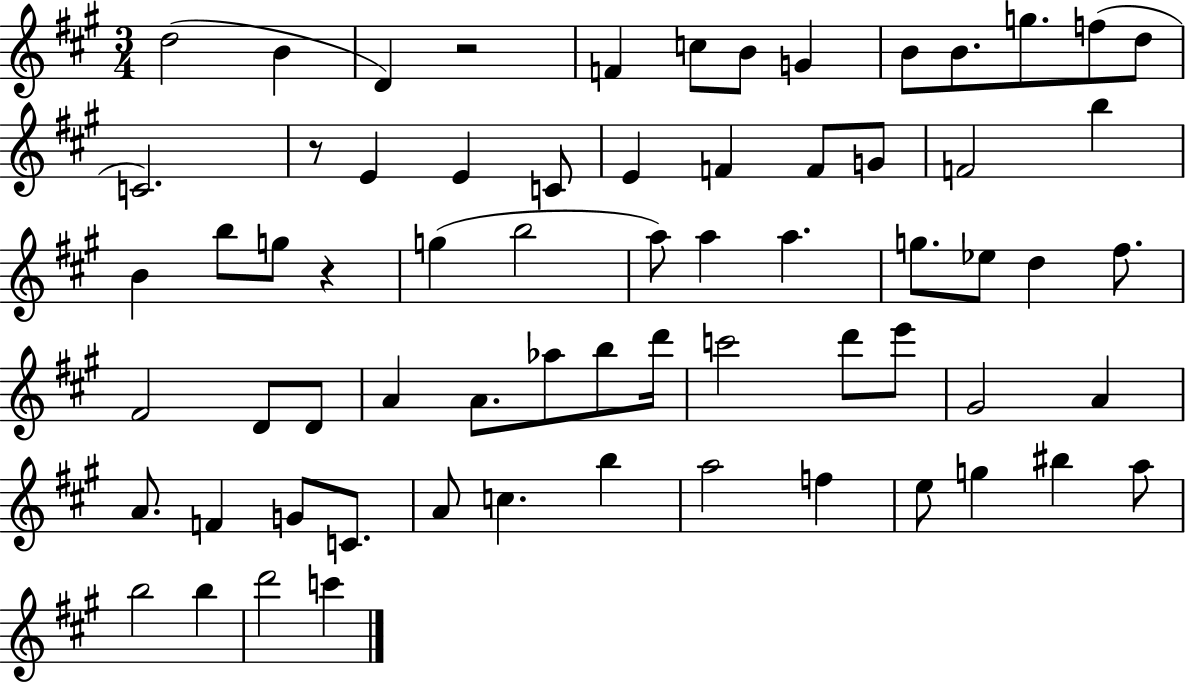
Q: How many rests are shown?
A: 3